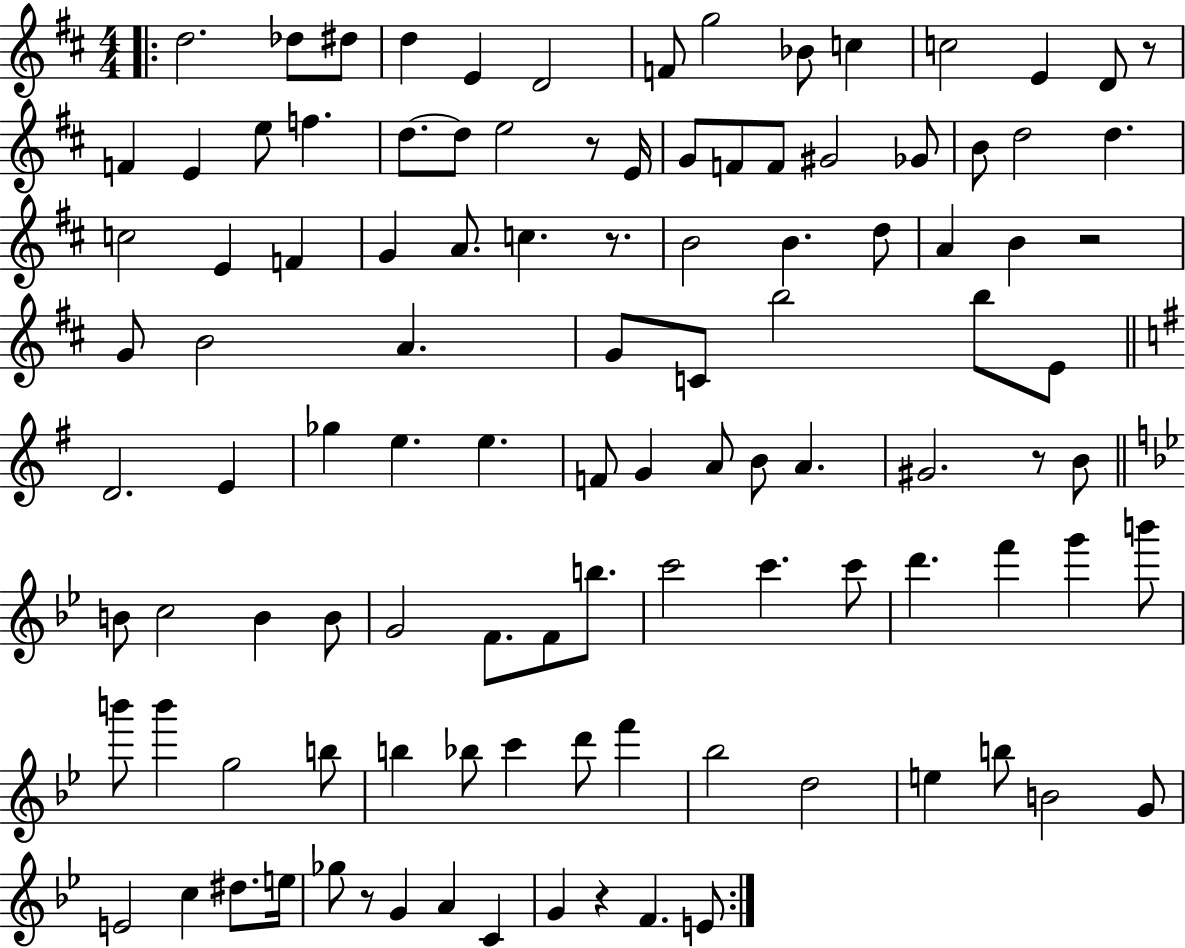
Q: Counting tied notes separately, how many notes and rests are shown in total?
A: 108